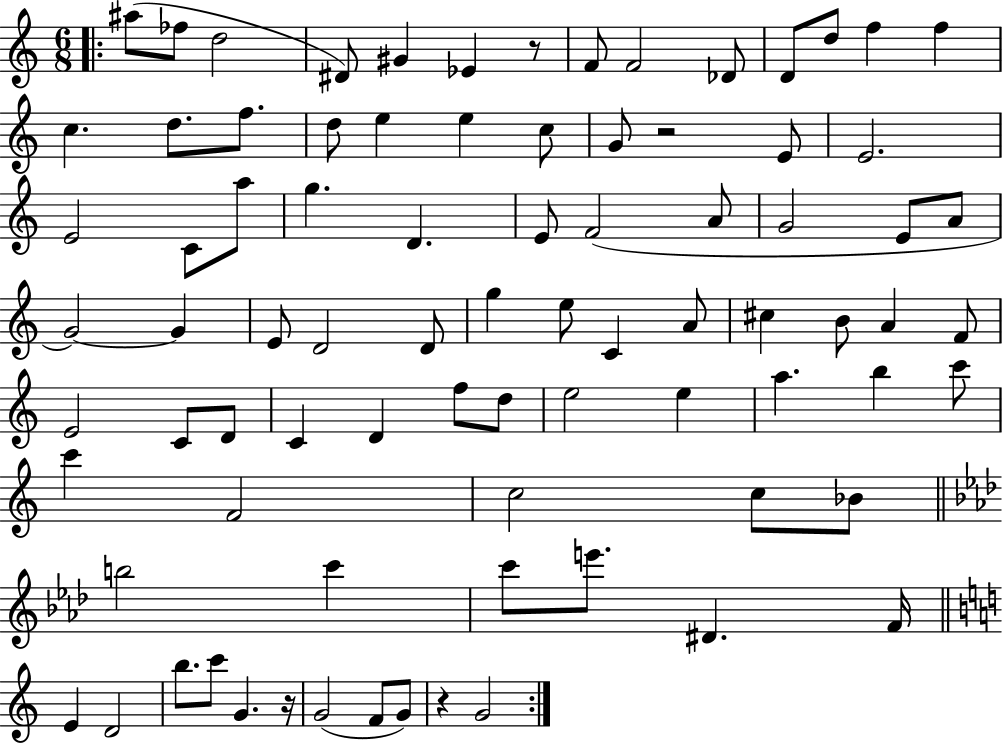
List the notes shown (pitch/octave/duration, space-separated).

A#5/e Fb5/e D5/h D#4/e G#4/q Eb4/q R/e F4/e F4/h Db4/e D4/e D5/e F5/q F5/q C5/q. D5/e. F5/e. D5/e E5/q E5/q C5/e G4/e R/h E4/e E4/h. E4/h C4/e A5/e G5/q. D4/q. E4/e F4/h A4/e G4/h E4/e A4/e G4/h G4/q E4/e D4/h D4/e G5/q E5/e C4/q A4/e C#5/q B4/e A4/q F4/e E4/h C4/e D4/e C4/q D4/q F5/e D5/e E5/h E5/q A5/q. B5/q C6/e C6/q F4/h C5/h C5/e Bb4/e B5/h C6/q C6/e E6/e. D#4/q. F4/s E4/q D4/h B5/e. C6/e G4/q. R/s G4/h F4/e G4/e R/q G4/h